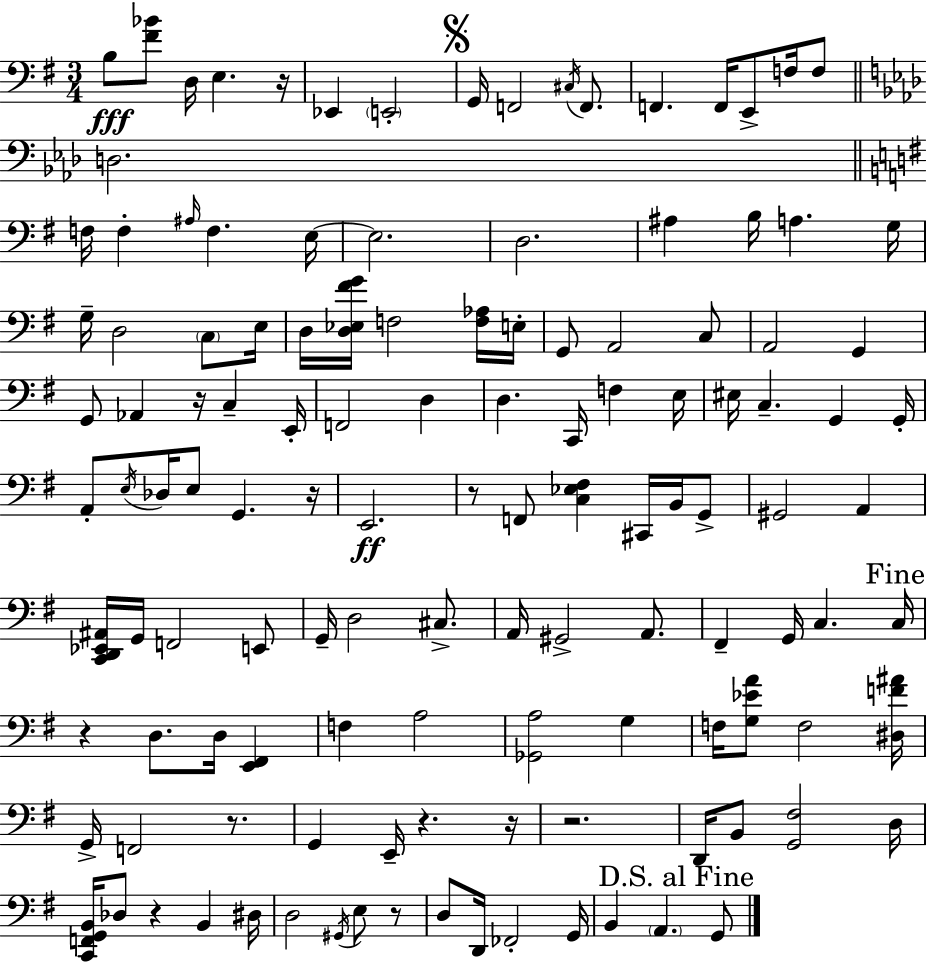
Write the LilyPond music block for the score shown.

{
  \clef bass
  \numericTimeSignature
  \time 3/4
  \key e \minor
  b8\fff <fis' bes'>8 d16 e4. r16 | ees,4 \parenthesize e,2-. | \mark \markup { \musicglyph "scripts.segno" } g,16 f,2 \acciaccatura { cis16 } f,8. | f,4. f,16 e,8-> f16 f8 | \break \bar "||" \break \key aes \major d2. | \bar "||" \break \key e \minor f16 f4-. \grace { ais16 } f4. e16~ | e2. | d2. | ais4 b16 a4. g16 | \break g16-- d2 \parenthesize c8 e16 | d16 <d ees fis' g'>16 f2 <f aes>16 e16-. | g,8 a,2 c8 | a,2 g,4 | \break g,8 aes,4 r16 c4-- e,16-. | f,2 d4 | d4. c,16 f4 e16 | eis16 c4.-- g,4 g,16-. | \break a,8-. \acciaccatura { e16 } des16 e8 g,4. r16 | e,2.\ff | r8 f,8 <c ees fis>4 cis,16 b,16 g,8-> | gis,2 a,4 | \break <c, d, ees, ais,>16 g,16 f,2 e,8 | g,16-- d2 cis8.-> | a,16 gis,2-> a,8. | fis,4-- g,16 c4. c16 | \break \once \override Score.RehearsalMark.break-visibility = #begin-of-line-invisible \once \override Score.RehearsalMark.self-alignment-X = #RIGHT \mark "Fine" r4 d8. d16 <e, fis,>4 | f4 a2 | <ges, a>2 g4 | f16 <g ees' a'>8 f2 <dis f' ais'>16 | \break g,16-> f,2 r8. | g,4 e,16-- r4. r16 | r2. | d,16 b,8 <g, fis>2 d16 | \break <c, f, g, b,>16 des8 r4 b,4 dis16 | d2 \acciaccatura { gis,16 } e8 r8 | d8 d,16 fes,2-. g,16 | b,4 \parenthesize a,4. g,8 | \break \once \override Score.RehearsalMark.break-visibility = #begin-of-line-invisible \once \override Score.RehearsalMark.self-alignment-X = #RIGHT \mark "D.S. al Fine" \bar "|."
}